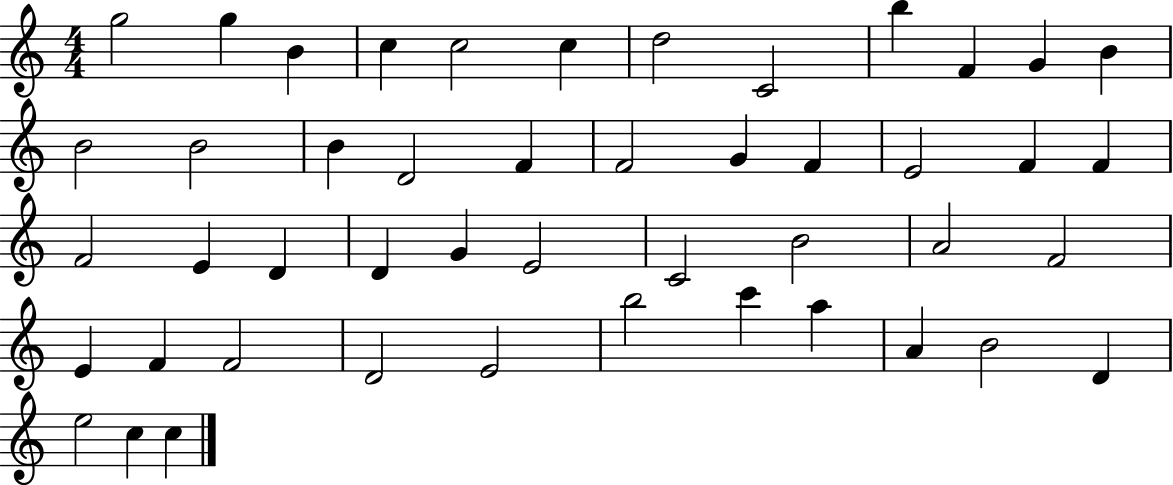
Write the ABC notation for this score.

X:1
T:
M:4/4
L:1/8
K:C
g4 g2 B2 | c2 c4 c2 | d4 C4 | b2 F2 G2 B2 |
B4 B4 | B2 D4 F2 | F4 G2 F2 | E4 F2 F2 |
F4 E2 D2 | D2 G2 E4 | C4 B4 | A4 F4 |
E2 F2 F4 | D4 E4 | b4 c'2 a2 | A2 B4 D2 |
e4 c2 c2 |]